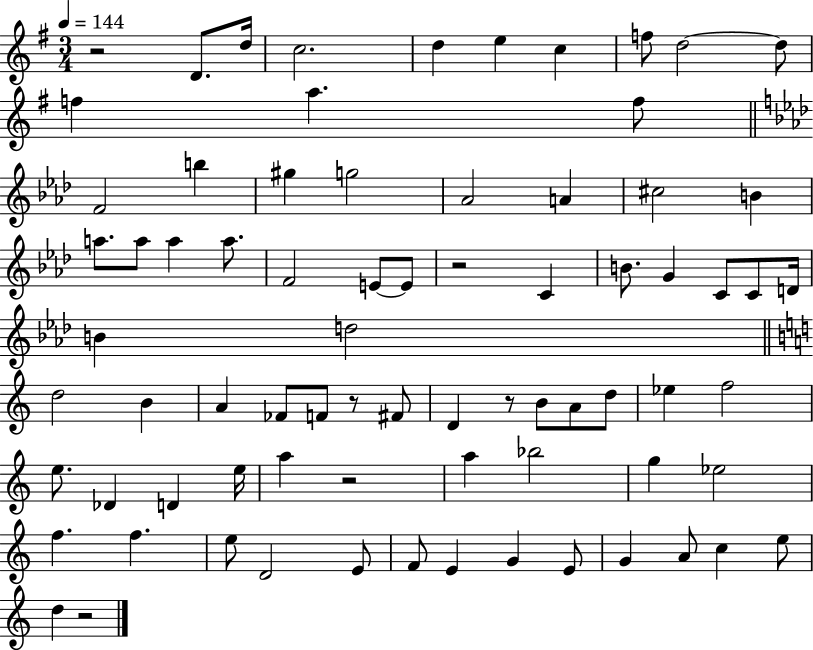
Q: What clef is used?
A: treble